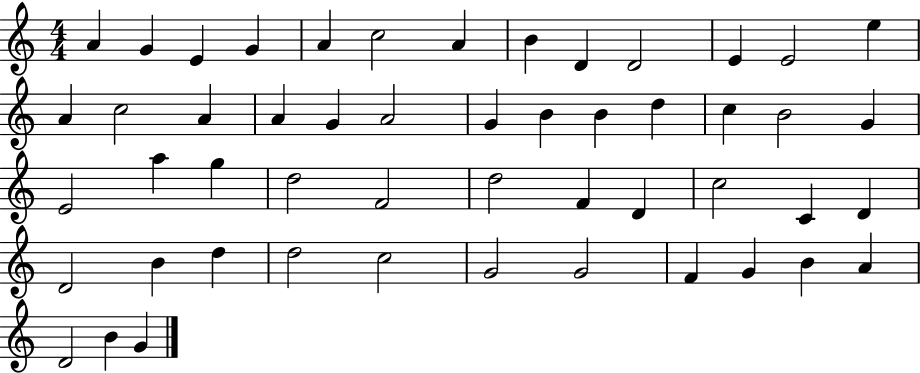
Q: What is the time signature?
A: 4/4